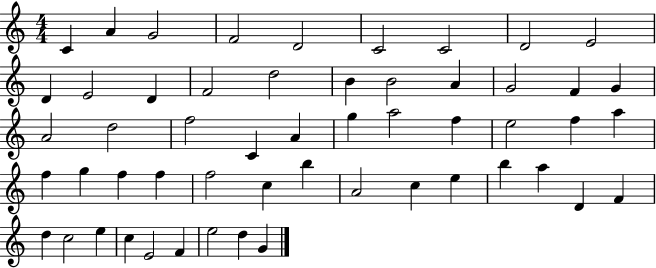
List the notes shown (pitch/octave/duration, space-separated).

C4/q A4/q G4/h F4/h D4/h C4/h C4/h D4/h E4/h D4/q E4/h D4/q F4/h D5/h B4/q B4/h A4/q G4/h F4/q G4/q A4/h D5/h F5/h C4/q A4/q G5/q A5/h F5/q E5/h F5/q A5/q F5/q G5/q F5/q F5/q F5/h C5/q B5/q A4/h C5/q E5/q B5/q A5/q D4/q F4/q D5/q C5/h E5/q C5/q E4/h F4/q E5/h D5/q G4/q